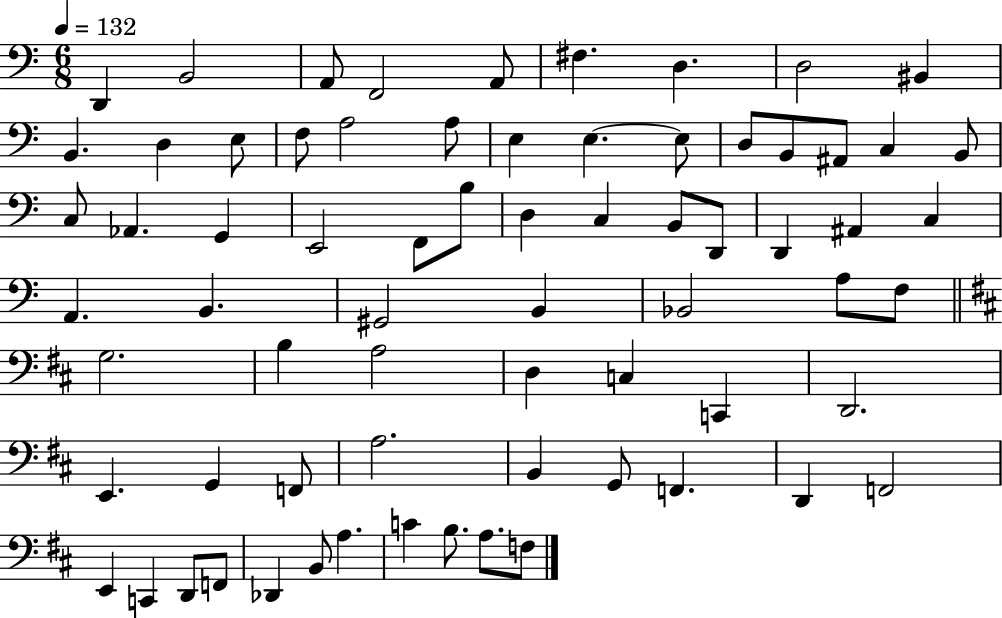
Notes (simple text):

D2/q B2/h A2/e F2/h A2/e F#3/q. D3/q. D3/h B#2/q B2/q. D3/q E3/e F3/e A3/h A3/e E3/q E3/q. E3/e D3/e B2/e A#2/e C3/q B2/e C3/e Ab2/q. G2/q E2/h F2/e B3/e D3/q C3/q B2/e D2/e D2/q A#2/q C3/q A2/q. B2/q. G#2/h B2/q Bb2/h A3/e F3/e G3/h. B3/q A3/h D3/q C3/q C2/q D2/h. E2/q. G2/q F2/e A3/h. B2/q G2/e F2/q. D2/q F2/h E2/q C2/q D2/e F2/e Db2/q B2/e A3/q. C4/q B3/e. A3/e. F3/e